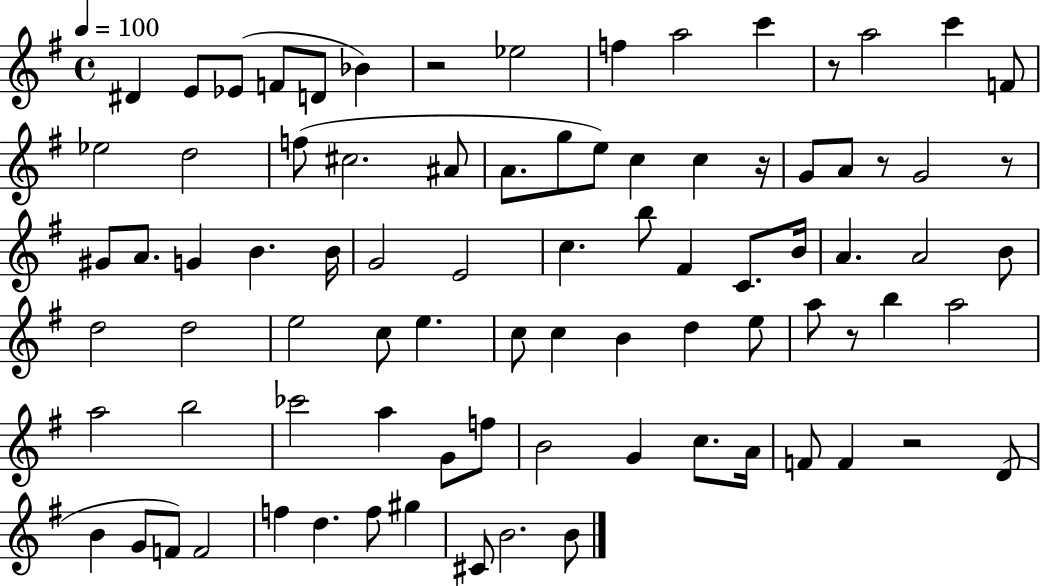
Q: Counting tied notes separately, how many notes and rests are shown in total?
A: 85